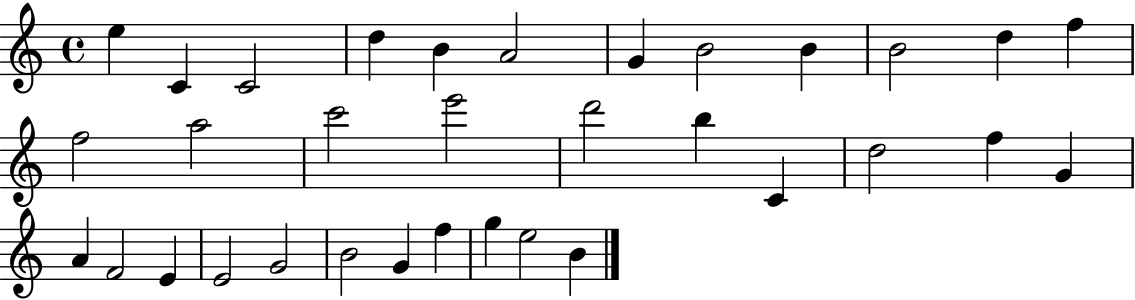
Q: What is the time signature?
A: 4/4